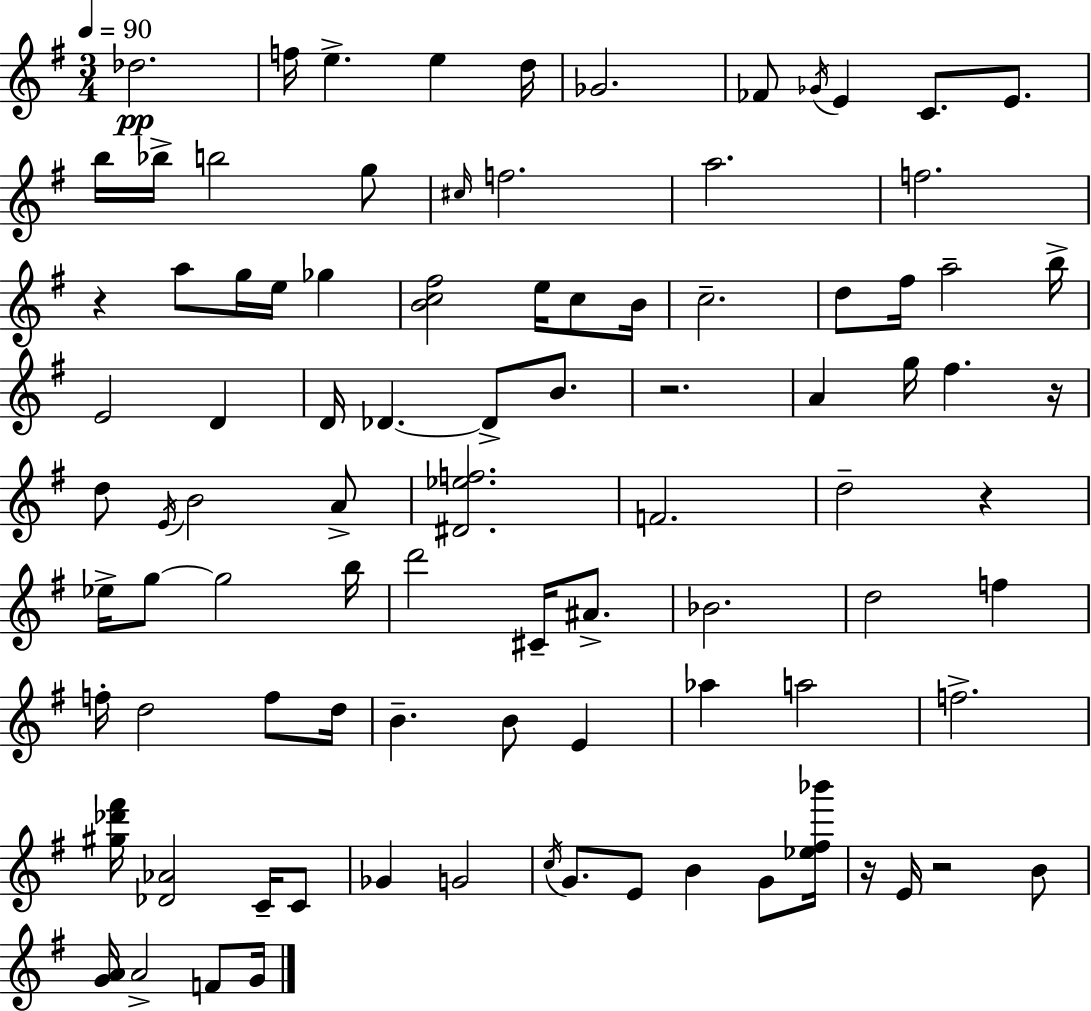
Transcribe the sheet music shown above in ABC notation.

X:1
T:
M:3/4
L:1/8
Q:1/4=90
K:G
!pp!_d6 | =f/2 !accent!e3 e2 d/2 | _G6 | _F {/_G/2} E2 C3/2 E3/2 |
b/2 !accent!_b/2 =b4 g | {^c/2} =f6 | a6 | =f6 |
z2 a g/2 e/2 _g2 | [Bcf]4 e/2 c B/2 | !tenuto!c6 | d f/2 !tenuto!a4 !accent!b/2 |
E4 D2 | D/2 _D3- !accent!_D B3/2 | z6 | A2 g/2 f3 z/2 |
d {/E/2} B4 !accent!A | [^D_e=f]6 | =F6 | !tenuto!d4 z2 |
!accent!_e/2 g- g4 b/2 | d'4 !tenuto!^C/2 !accent!^A3/2 | _B6 | d4 =f2 |
.=f/2 d4 =f d/2 | !tenuto!B3 B E2 | _a2 =a4 | !accent!=f6 |
[^g_d'f']/2 [_D_A]4 !tenuto!C/2 C | _G2 =G4 | {/c/2} G3/2 E B2 G [_ef_b']/2 | z/2 E/2 z4 B |
[GA]/2 !accent!A4 =F G/2 |]